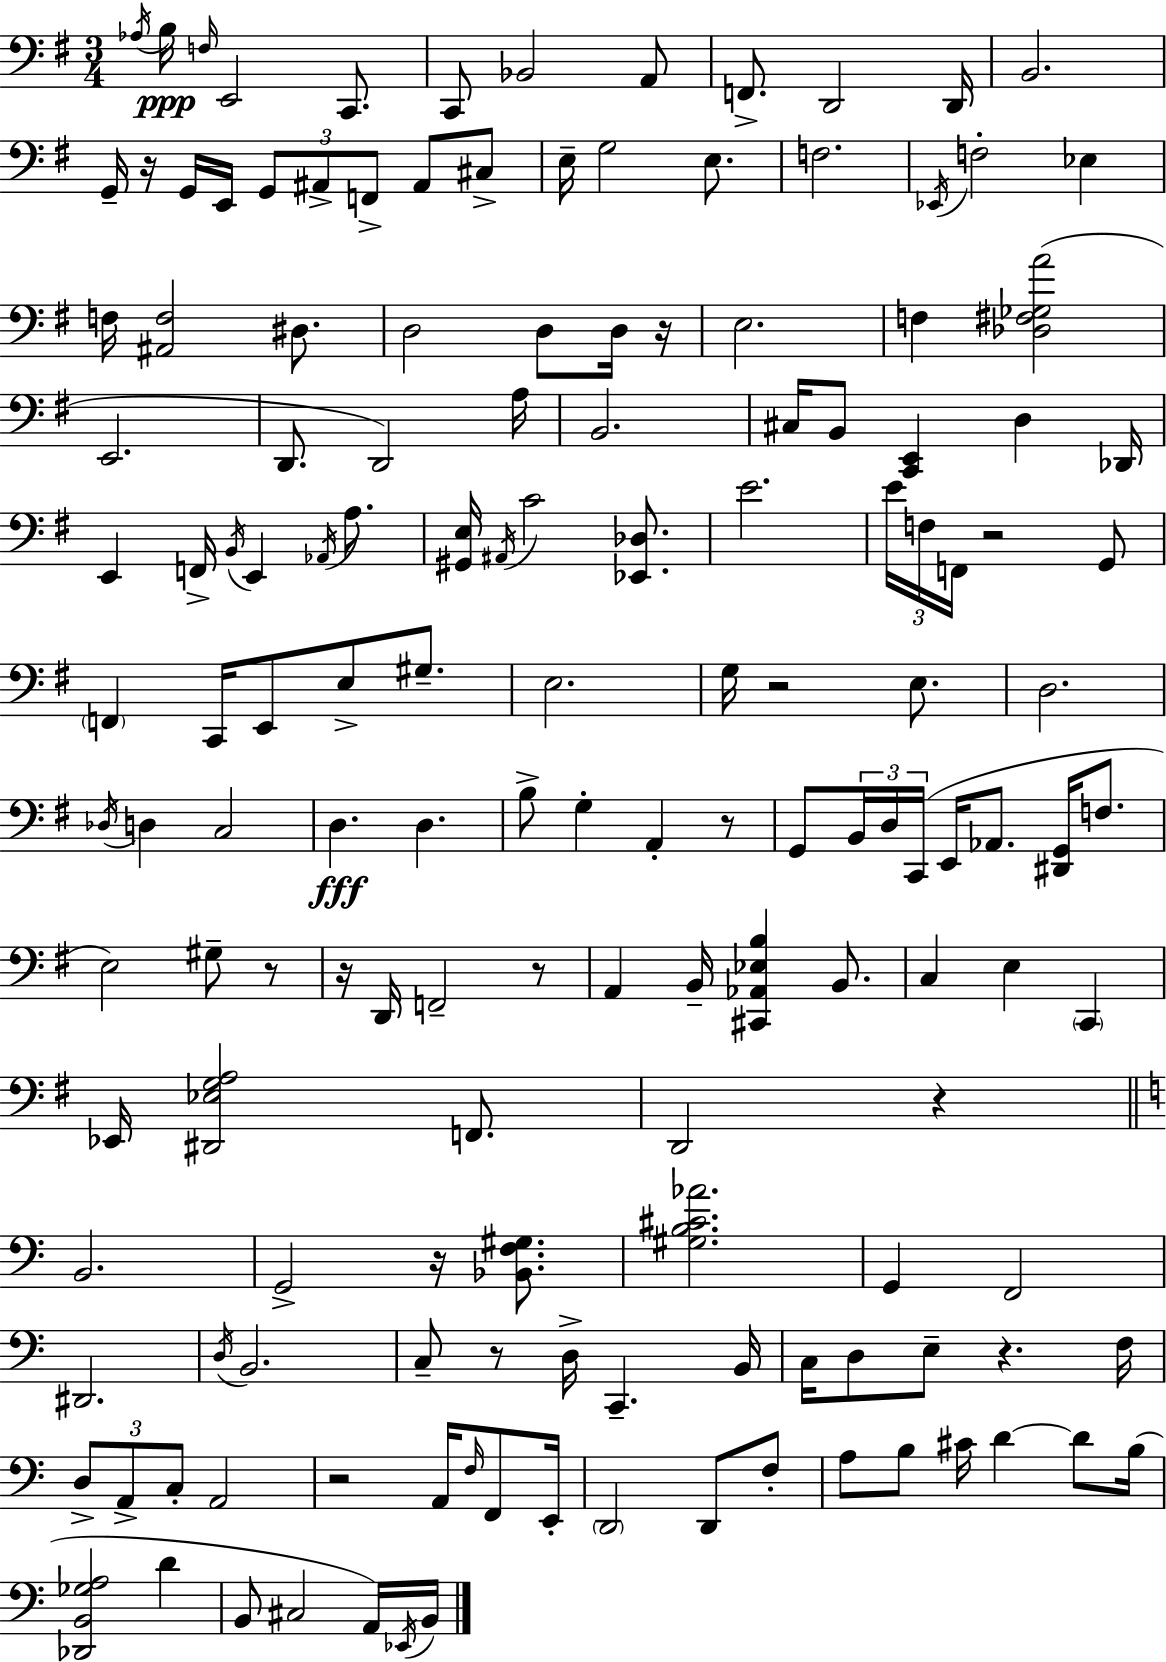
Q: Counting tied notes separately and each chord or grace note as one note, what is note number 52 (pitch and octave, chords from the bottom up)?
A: A3